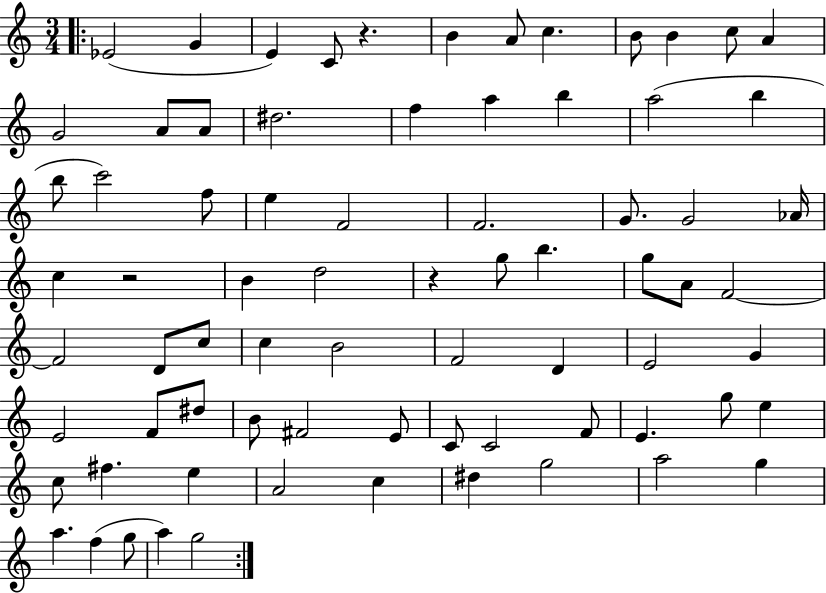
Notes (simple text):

Eb4/h G4/q E4/q C4/e R/q. B4/q A4/e C5/q. B4/e B4/q C5/e A4/q G4/h A4/e A4/e D#5/h. F5/q A5/q B5/q A5/h B5/q B5/e C6/h F5/e E5/q F4/h F4/h. G4/e. G4/h Ab4/s C5/q R/h B4/q D5/h R/q G5/e B5/q. G5/e A4/e F4/h F4/h D4/e C5/e C5/q B4/h F4/h D4/q E4/h G4/q E4/h F4/e D#5/e B4/e F#4/h E4/e C4/e C4/h F4/e E4/q. G5/e E5/q C5/e F#5/q. E5/q A4/h C5/q D#5/q G5/h A5/h G5/q A5/q. F5/q G5/e A5/q G5/h